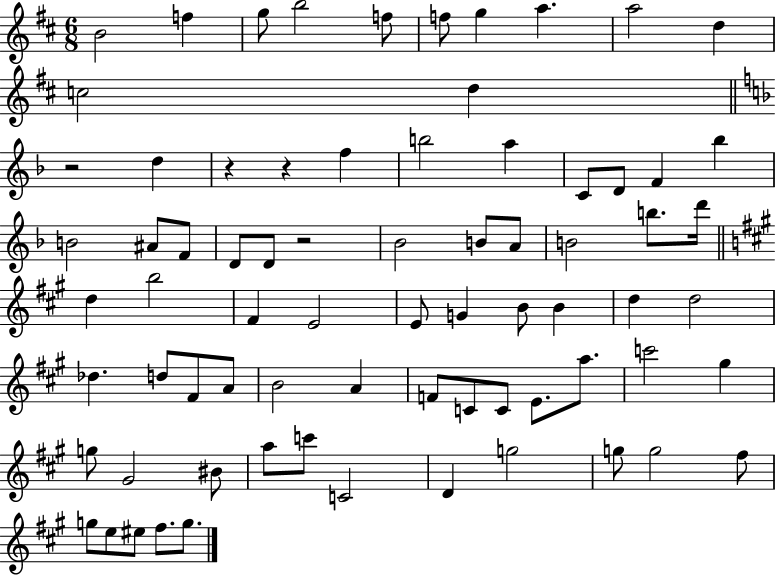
{
  \clef treble
  \numericTimeSignature
  \time 6/8
  \key d \major
  b'2 f''4 | g''8 b''2 f''8 | f''8 g''4 a''4. | a''2 d''4 | \break c''2 d''4 | \bar "||" \break \key d \minor r2 d''4 | r4 r4 f''4 | b''2 a''4 | c'8 d'8 f'4 bes''4 | \break b'2 ais'8 f'8 | d'8 d'8 r2 | bes'2 b'8 a'8 | b'2 b''8. d'''16 | \break \bar "||" \break \key a \major d''4 b''2 | fis'4 e'2 | e'8 g'4 b'8 b'4 | d''4 d''2 | \break des''4. d''8 fis'8 a'8 | b'2 a'4 | f'8 c'8 c'8 e'8. a''8. | c'''2 gis''4 | \break g''8 gis'2 bis'8 | a''8 c'''8 c'2 | d'4 g''2 | g''8 g''2 fis''8 | \break g''8 e''8 eis''8 fis''8. g''8. | \bar "|."
}